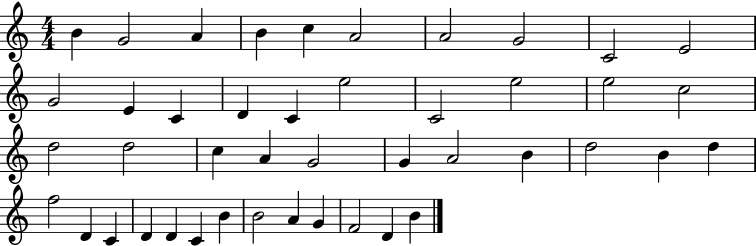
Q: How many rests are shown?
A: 0